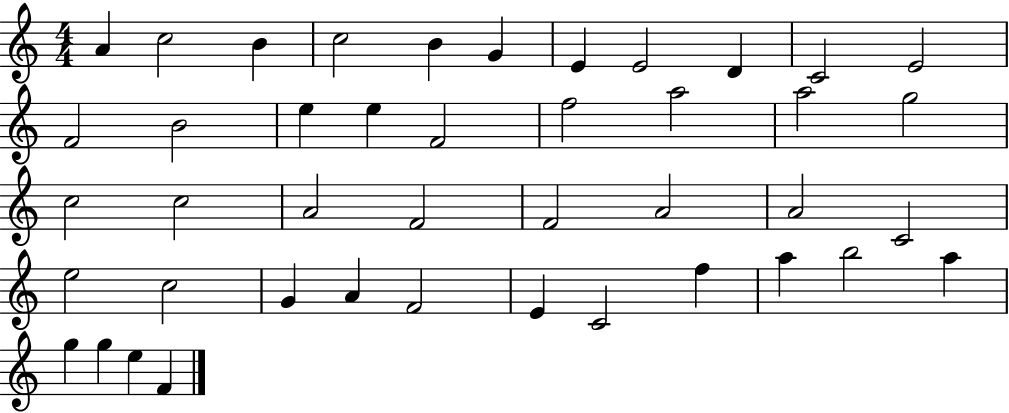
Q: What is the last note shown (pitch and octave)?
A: F4